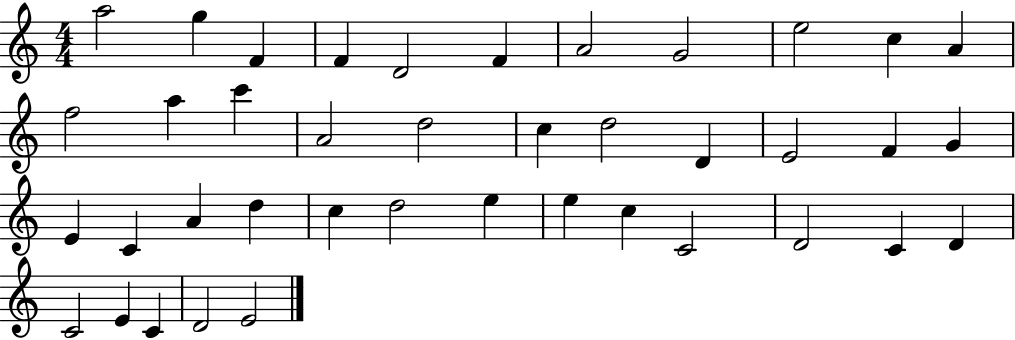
{
  \clef treble
  \numericTimeSignature
  \time 4/4
  \key c \major
  a''2 g''4 f'4 | f'4 d'2 f'4 | a'2 g'2 | e''2 c''4 a'4 | \break f''2 a''4 c'''4 | a'2 d''2 | c''4 d''2 d'4 | e'2 f'4 g'4 | \break e'4 c'4 a'4 d''4 | c''4 d''2 e''4 | e''4 c''4 c'2 | d'2 c'4 d'4 | \break c'2 e'4 c'4 | d'2 e'2 | \bar "|."
}